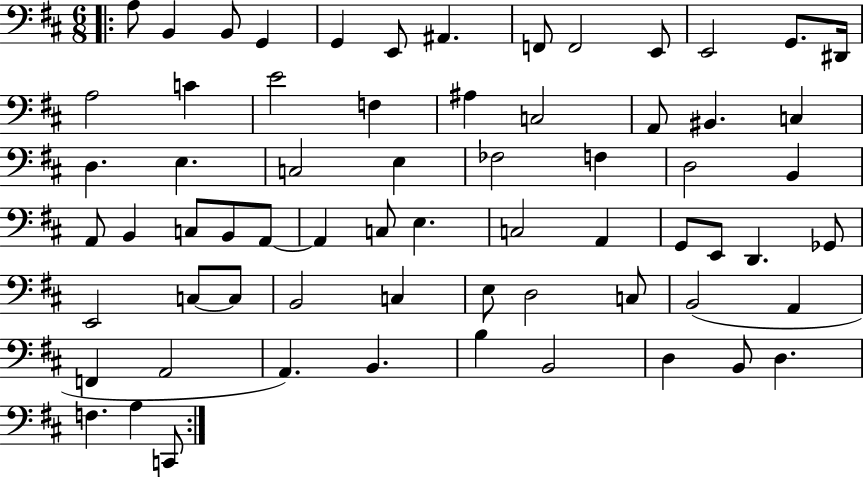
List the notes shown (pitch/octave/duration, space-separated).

A3/e B2/q B2/e G2/q G2/q E2/e A#2/q. F2/e F2/h E2/e E2/h G2/e. D#2/s A3/h C4/q E4/h F3/q A#3/q C3/h A2/e B#2/q. C3/q D3/q. E3/q. C3/h E3/q Fb3/h F3/q D3/h B2/q A2/e B2/q C3/e B2/e A2/e A2/q C3/e E3/q. C3/h A2/q G2/e E2/e D2/q. Gb2/e E2/h C3/e C3/e B2/h C3/q E3/e D3/h C3/e B2/h A2/q F2/q A2/h A2/q. B2/q. B3/q B2/h D3/q B2/e D3/q. F3/q. A3/q C2/e